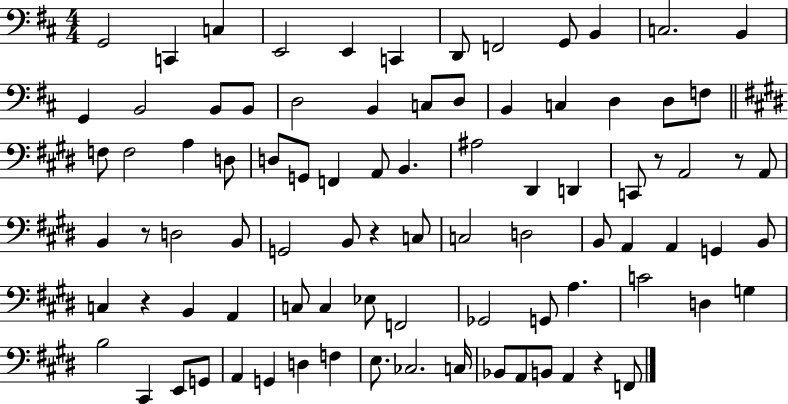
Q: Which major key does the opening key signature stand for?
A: D major